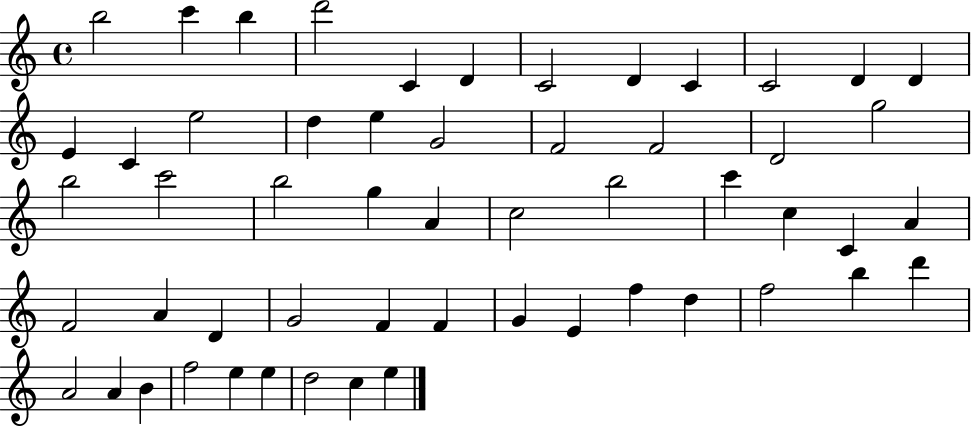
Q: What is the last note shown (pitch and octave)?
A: E5